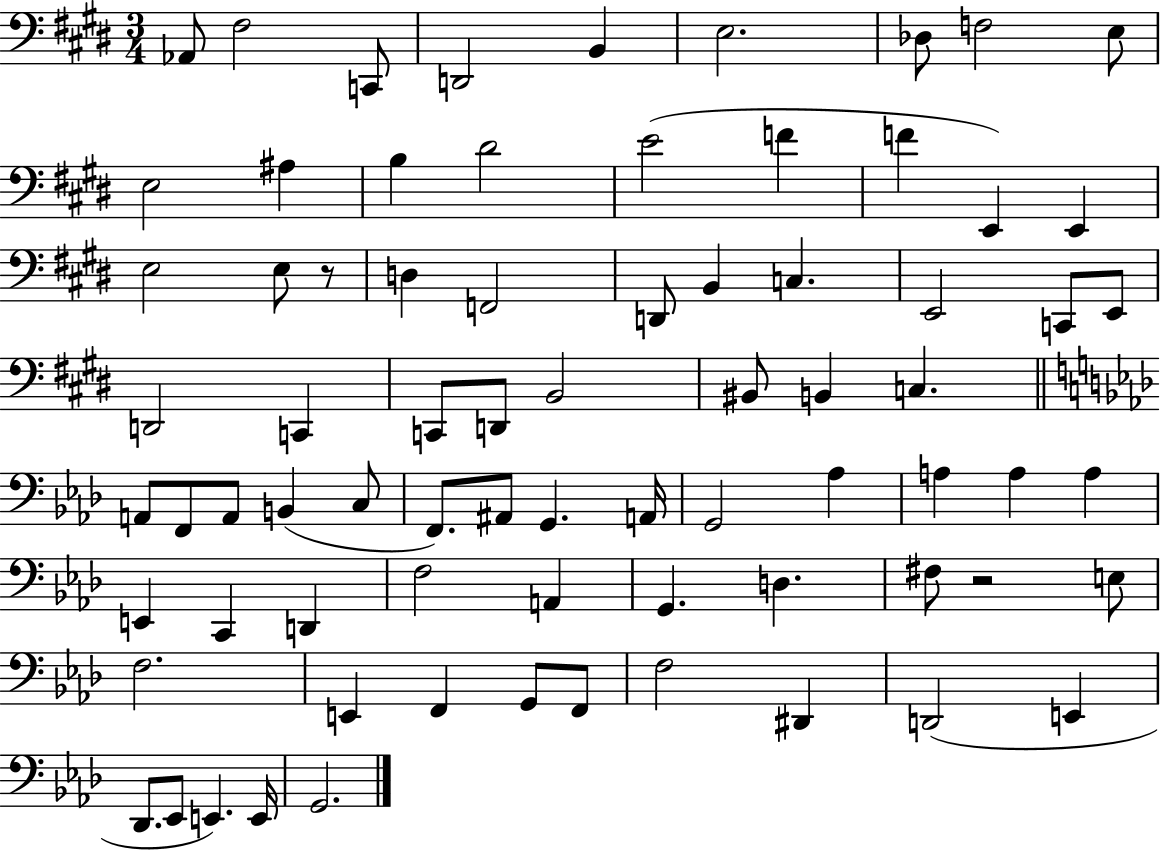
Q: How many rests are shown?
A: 2